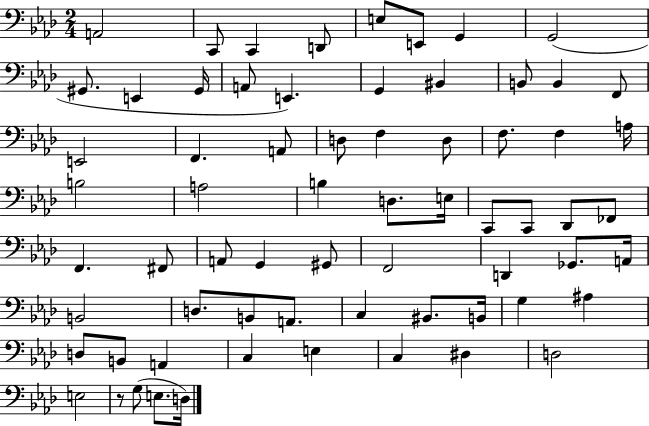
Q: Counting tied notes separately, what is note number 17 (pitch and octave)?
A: B2